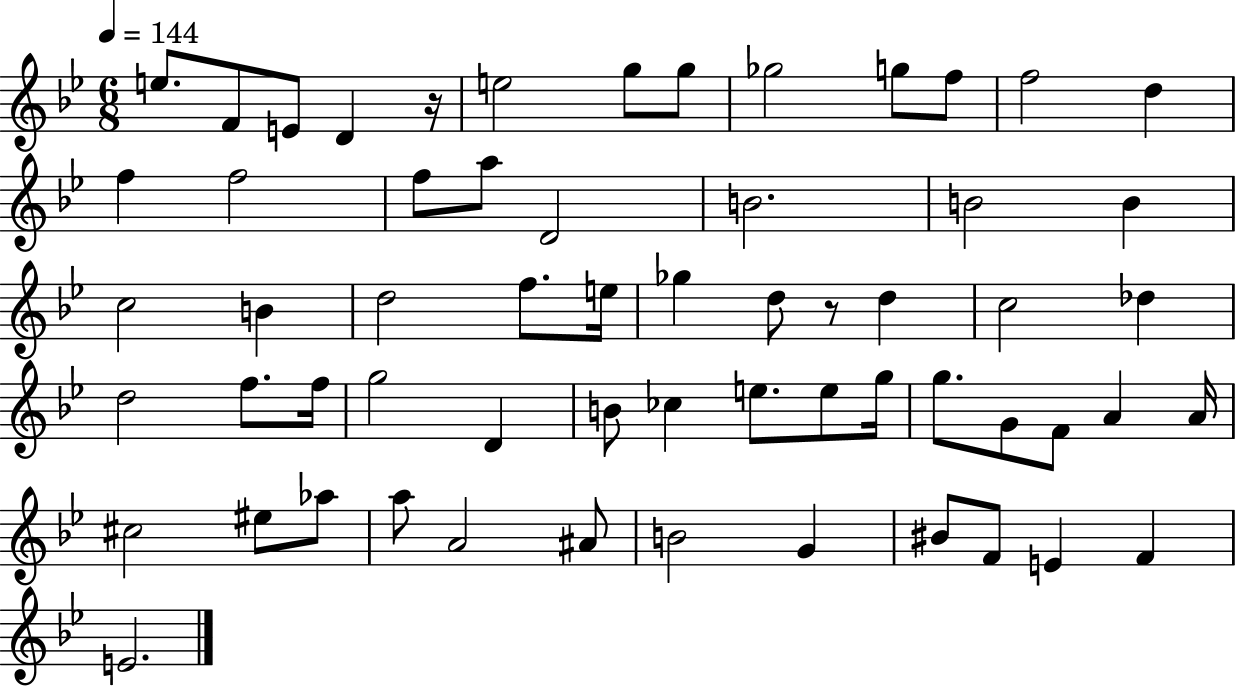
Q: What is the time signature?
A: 6/8